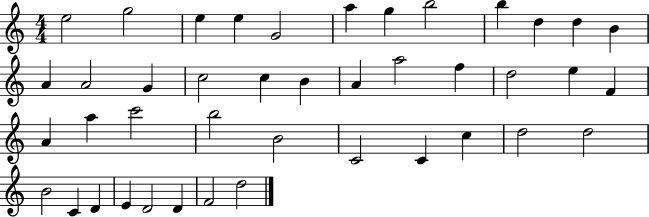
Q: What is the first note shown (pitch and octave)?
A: E5